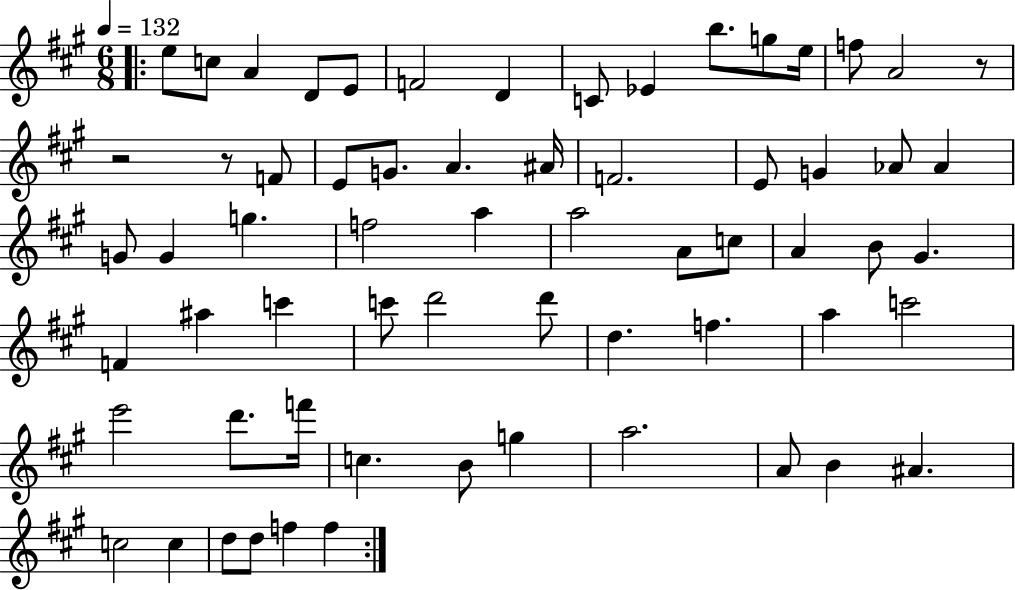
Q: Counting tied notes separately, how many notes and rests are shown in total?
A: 64